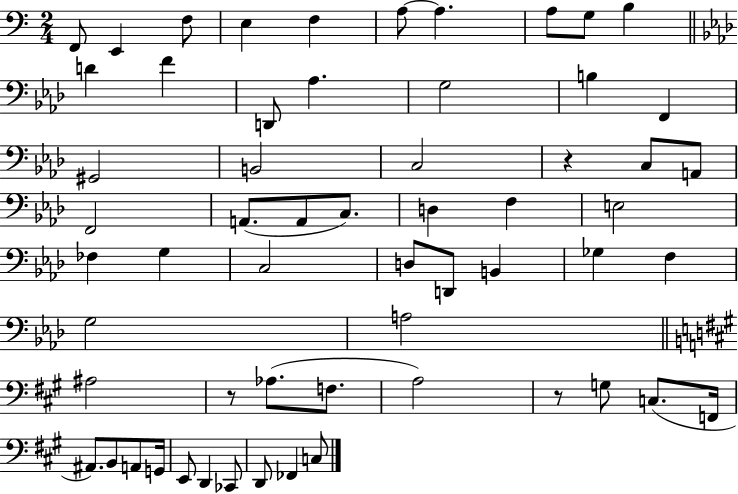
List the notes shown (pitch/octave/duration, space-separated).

F2/e E2/q F3/e E3/q F3/q A3/e A3/q. A3/e G3/e B3/q D4/q F4/q D2/e Ab3/q. G3/h B3/q F2/q G#2/h B2/h C3/h R/q C3/e A2/e F2/h A2/e. A2/e C3/e. D3/q F3/q E3/h Fb3/q G3/q C3/h D3/e D2/e B2/q Gb3/q F3/q G3/h A3/h A#3/h R/e Ab3/e. F3/e. A3/h R/e G3/e C3/e. F2/s A#2/e. B2/e A2/e G2/s E2/e D2/q Cb2/e D2/e Fb2/q C3/e